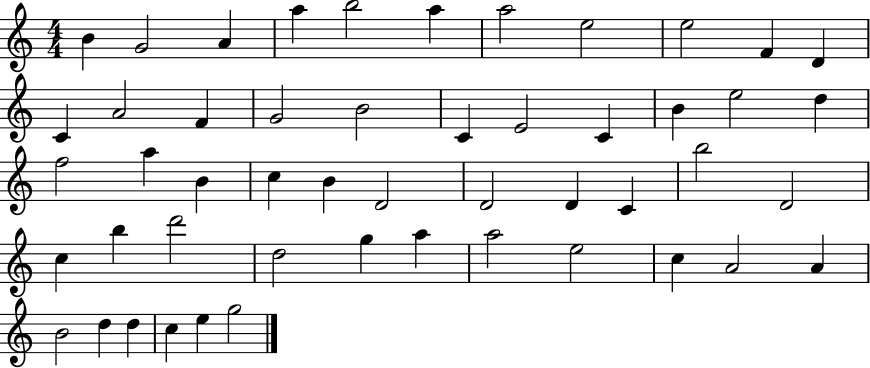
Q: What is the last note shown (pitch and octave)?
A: G5